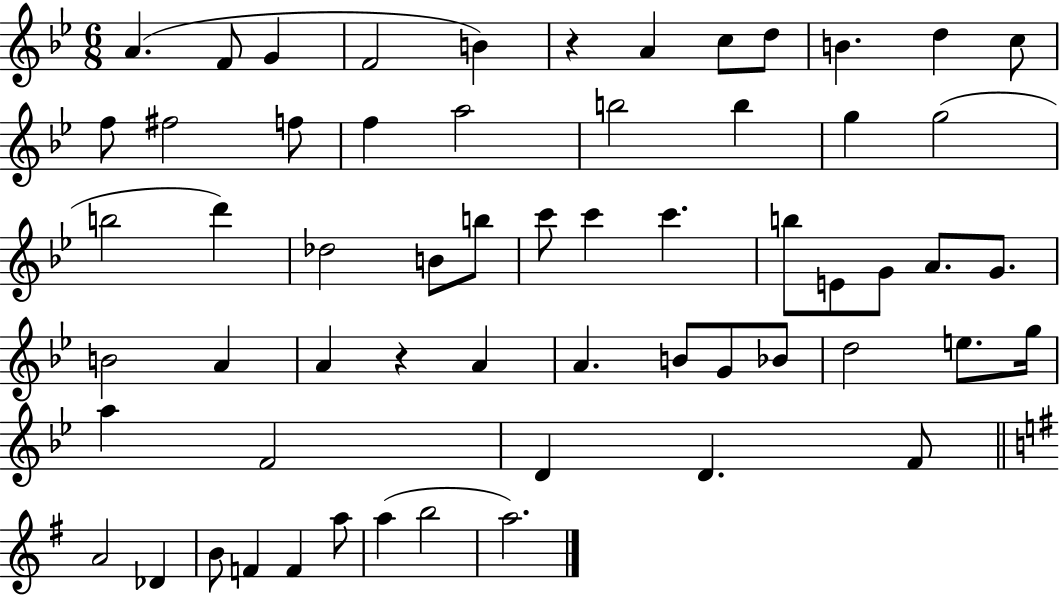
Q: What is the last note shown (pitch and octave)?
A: A5